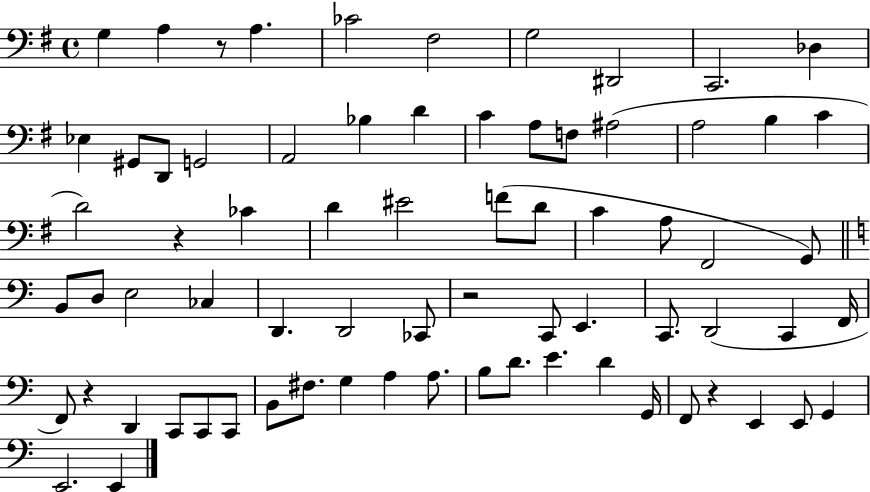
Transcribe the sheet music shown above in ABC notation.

X:1
T:
M:C
L:1/8
K:G clef=bass
G,2 A,2 z A,3 | _C4 F,4 | G,4 ^D,,4 | C,,6 _D,2 |
_E,2 ^G,, D,, =G,,4 | A,,4 _B,2 D2 | C2 A, =F, (^A,4 | A,4 B,2 C2 |
D4) z2 _C2 | D2 ^E4 (=F D | C2 A, F,,4 G,,) ||
K:C clef=bass
B,, D, E,4 _C,2 | D,,3 D,,4 _C,, | z4 C,, E,,3 | C,,3/2 (D,,4 C,,2 F,,/2 |
F,,) z2 D,,2 C,, C,, C,, | B,, ^F,3/2 G,2 A,2 A,3/2 | B, D3/2 E3 D2 G,,/2 | F,, z2 E,,2 E,, G,,2 |
E,,6 E,,2 |]